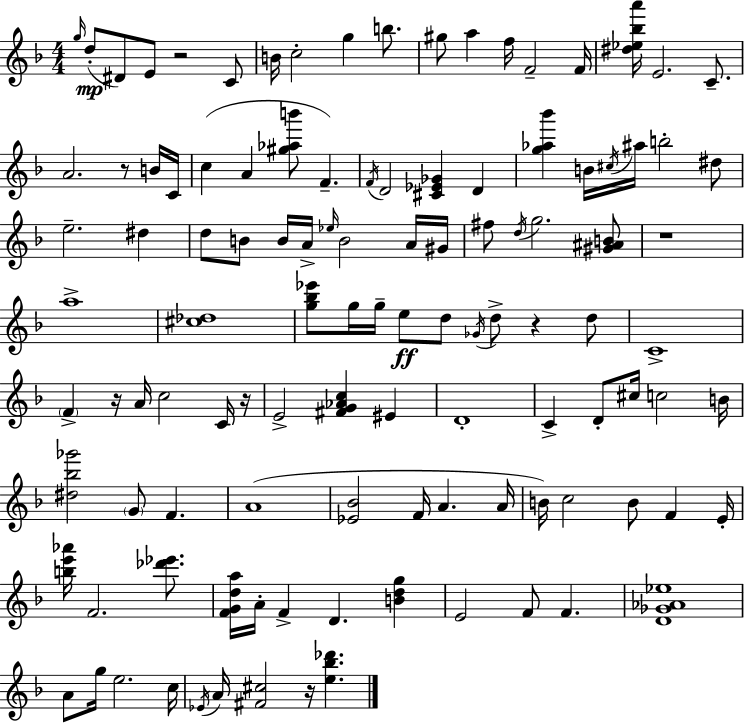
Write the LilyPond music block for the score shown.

{
  \clef treble
  \numericTimeSignature
  \time 4/4
  \key f \major
  \grace { g''16 }(\mp d''8-. dis'8) e'8 r2 c'8 | b'16 c''2-. g''4 b''8. | gis''8 a''4 f''16 f'2-- f'16 | <dis'' ees'' bes'' a'''>16 e'2. c'8.-- | \break a'2. r8 b'16 c'16 | c''4( a'4 <gis'' aes'' b'''>8 f'4.--) | \acciaccatura { f'16 } d'2 <cis' ees' ges'>4 d'4 | <g'' aes'' bes'''>4 b'16 \acciaccatura { cis''16 } ais''16 b''2-. dis''8 | \break e''2.-- dis''4 | d''8 b'8 b'16 a'16-> \grace { ees''16 } b'2 a'16 gis'16 | fis''8 \acciaccatura { d''16 } g''2. <gis' ais' b'>8 | r1 | \break a''1-> | <cis'' des''>1 | <g'' bes'' ees'''>8 g''16 g''16-- e''8\ff d''8 \acciaccatura { ges'16 } d''8-> r4 d''8 | c'1-> | \break \parenthesize f'4-> r16 a'16 c''2 c'16 r16 | e'2-> <fis' g' aes' c''>4 eis'4 | d'1-. | c'4-> d'8-. cis''16 c''2 b'16 | \break <dis'' bes'' ges'''>2 \parenthesize g'8 f'4. | a'1( | <ees' bes'>2 f'16 a'4. a'16 | b'16) c''2 b'8 f'4 e'16-. | \break <b'' e''' aes'''>16 f'2. <des''' ees'''>8. | <f' g' d'' a''>16 a'16-. f'4-> d'4. <b' d'' g''>4 | e'2 f'8 f'4. | <d' ges' aes' ees''>1 | \break a'8 g''16 e''2. c''16 | \acciaccatura { ees'16 } a'16 <fis' cis''>2 r16 <e'' bes'' des'''>4. | \bar "|."
}